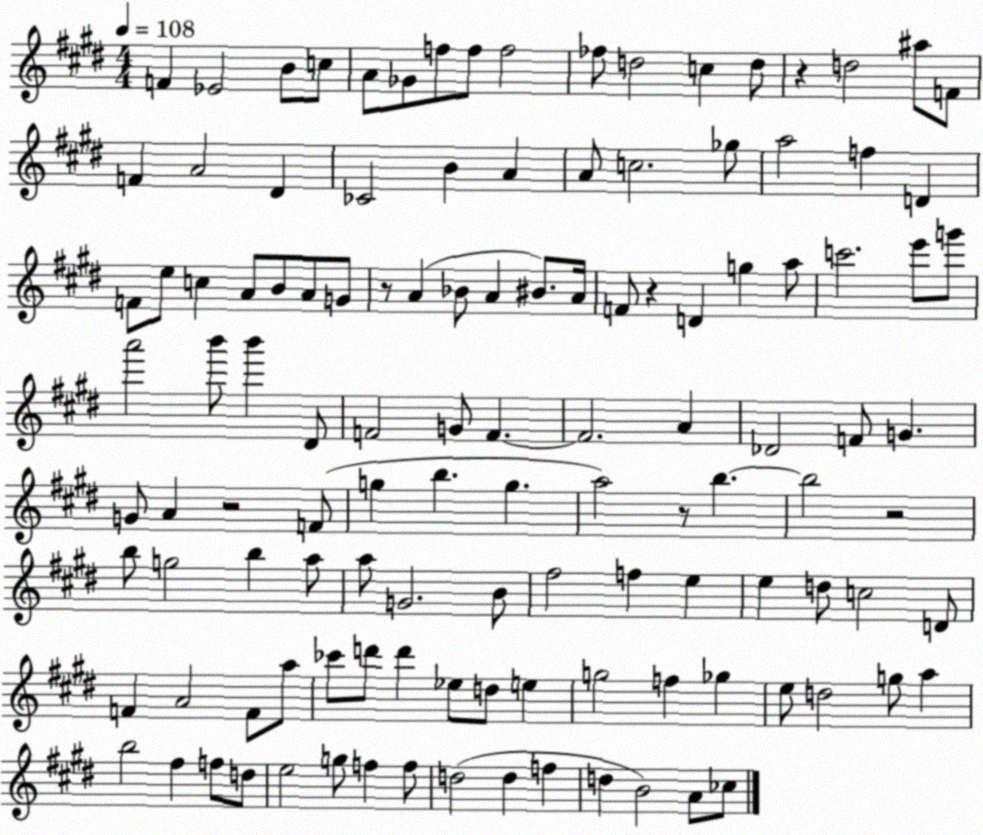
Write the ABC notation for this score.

X:1
T:
M:4/4
L:1/8
Q:1/4=108
K:E
=F2 _E4 B =c | A _G =f =f =f4 | _f =d4 =c2 =d | z2 =d4 ^a =F |
=F2 A4 D2 | _C4 B2 A2 | A =c6 _g | a4 =f2 =D2 |
=F e =c2 A B A =G | z (A2 _B A2 ^B3/2) A/2 | =F z2 =D2 =g2 a | =c'6 e' =g' |
a'4 b' b'2 D | =F4 =G =F3- | =F6 A2 | _D4 =F =G3 |
=G A2 z4 (=F | =g2 b3 =g3 | a4) z b3- | b4 z4 |
b =g4 b2 a | a =G6 B | f4 =f2 e2 | e2 =d =c4 =D |
=F2 A4 =F a | _c' =d' =d'2 _e =d =e2 | =g4 =f2 _g2 | e =d4 =g a2 |
b4 f2 =f =d | e4 =g =f2 =f | (=d4 =d2 =f2 | =d2 B4) A _c |]